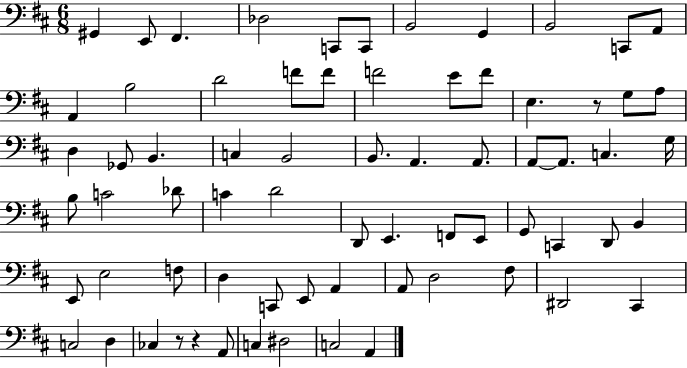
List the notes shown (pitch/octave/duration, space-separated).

G#2/q E2/e F#2/q. Db3/h C2/e C2/e B2/h G2/q B2/h C2/e A2/e A2/q B3/h D4/h F4/e F4/e F4/h E4/e F4/e E3/q. R/e G3/e A3/e D3/q Gb2/e B2/q. C3/q B2/h B2/e. A2/q. A2/e. A2/e A2/e. C3/q. G3/s B3/e C4/h Db4/e C4/q D4/h D2/e E2/q. F2/e E2/e G2/e C2/q D2/e B2/q E2/e E3/h F3/e D3/q C2/e E2/e A2/q A2/e D3/h F#3/e D#2/h C#2/q C3/h D3/q Cb3/q R/e R/q A2/e C3/q D#3/h C3/h A2/q